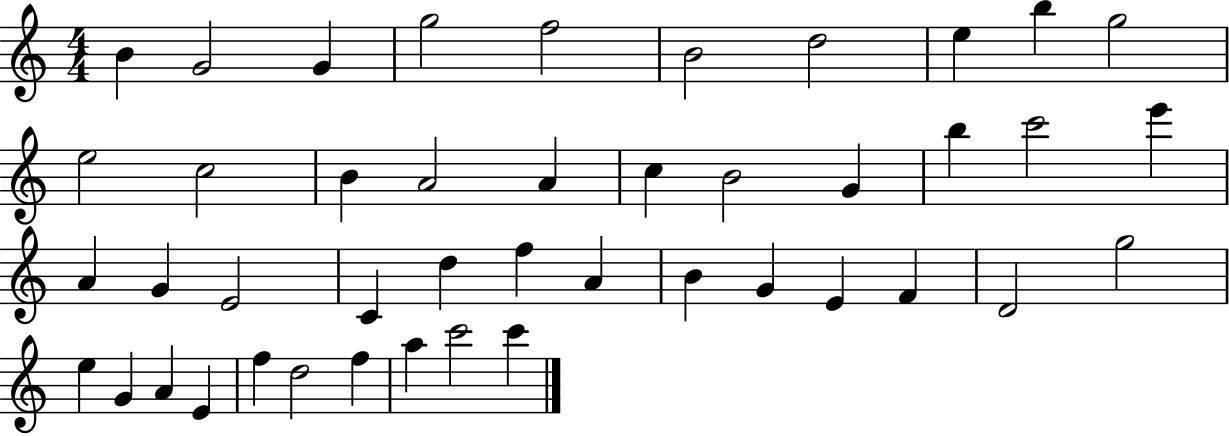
X:1
T:
M:4/4
L:1/8
K:C
B2 G4 G2 | g4 f4 | B4 d4 | e2 b2 g4 |
e4 c4 | B2 A4 A2 | c2 B4 G2 | b2 c'4 e'2 |
A2 G2 E4 | C2 d2 f2 A2 | B2 G2 E2 F2 | D4 g4 |
e2 G2 A2 E2 | f2 d4 f2 | a2 c'4 c'2 |]